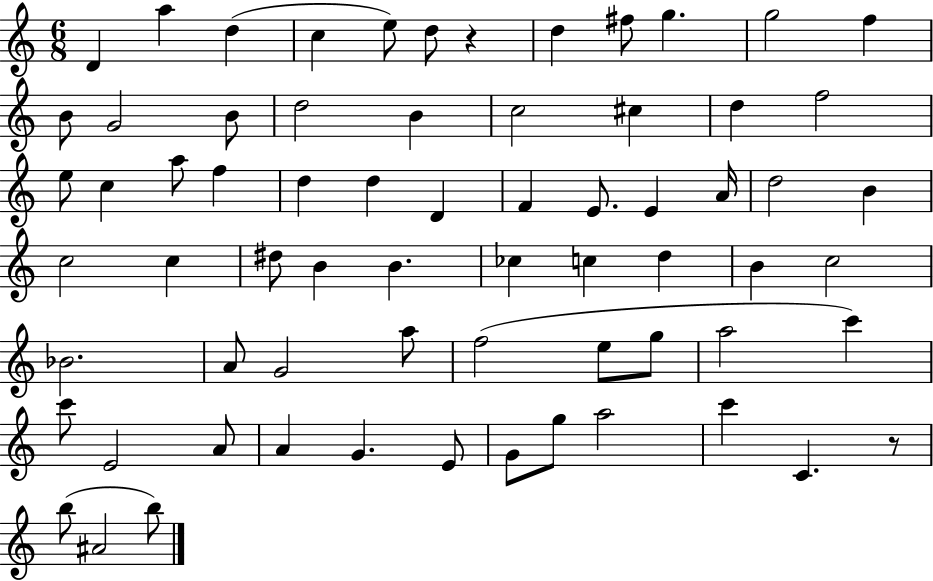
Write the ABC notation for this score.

X:1
T:
M:6/8
L:1/8
K:C
D2 a2 (d2 | c2 e) d z2 | d2 ^f g3 | g4 f2 |
B G4 B | d4 B2 | c4 ^c2 | d2 f4 |
e c2 a f2 | d2 d2 D2 | F2 E3/2 E2 A/2 | d4 B2 |
c4 c2 | ^d B2 B3 | _c2 =c2 d2 | B2 c4 |
_B6 | A G4 a | (f4 e g | a4 c'2) |
c' E4 A | A2 G3 E | G g a4 | c'2 C3 z |
(b ^A4 b) |]